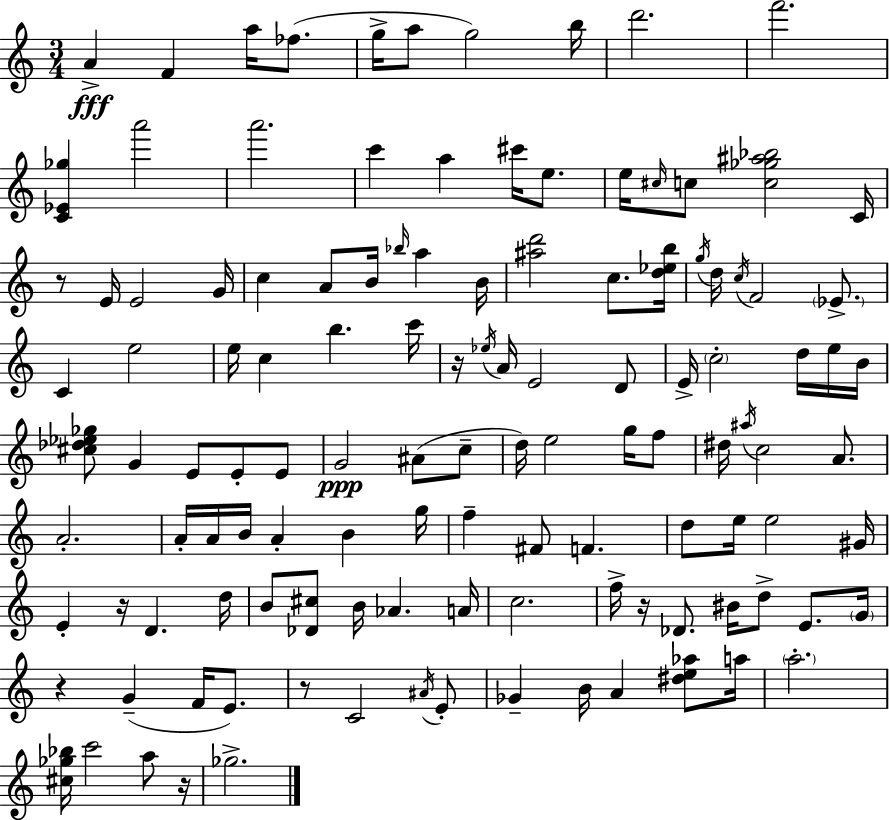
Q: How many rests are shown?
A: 7